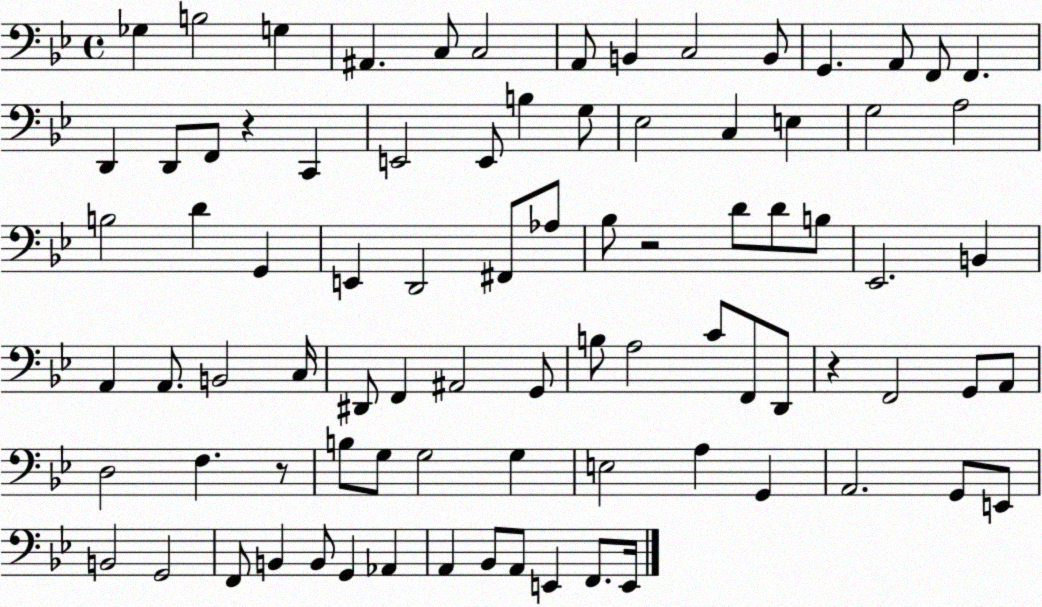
X:1
T:
M:C
L:1/8
K:Bb clef=bass
_G,2 =B,4 =G,2 | ^A,,3 C, C,4 | A,, =B,,2 C,4 =B,, | G,,3 A,, F,, F,,3 |
D,,2 D,, F,, z2 C,,2 | =E,,4 =E,, =B,2 G, | E,4 C,2 =E,2 | G,4 A,4 |
=B,4 D2 G,,2 | =E,,2 D,,4 ^F,, _A, | B, z4 D D =B, | E,,6 =B,,2 |
A,,2 A,,3/2 =B,,4 C,/2 | ^D,, F,,2 ^A,,4 G,, | =B, A,4 C F,, D,, | z2 F,,4 G,, A,, |
D,4 F,3 z | =B, G, G,4 G,2 | =E,4 A,2 G,,2 | A,,6 G,, =E,, |
=B,,4 G,,4 | F,, =B,,2 =B,, G,,2 _A,,2 | A,,2 B,, A,, =E,,2 F,,3/2 =E,,/2 |]